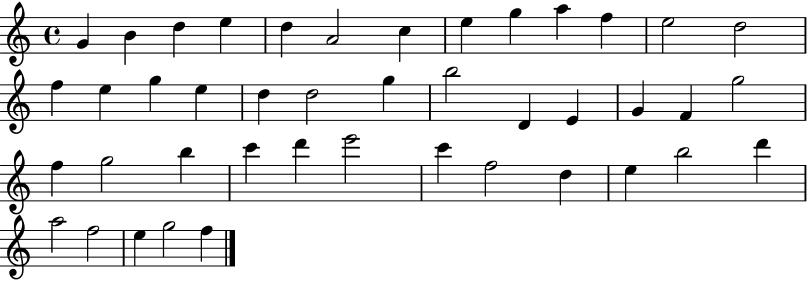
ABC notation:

X:1
T:
M:C
L:1/8
K:C
G2 B2 d2 e2 | d2 A4 c2 | e2 g2 a2 f2 | e4 d4 |
f2 e2 g2 e2 | d2 d4 g2 | b4 D2 E2 | G2 F2 g4 |
f2 g4 b2 | c'2 d'2 e'4 | c'2 f4 d2 | e2 b4 d'2 |
a4 f4 | e2 g4 f2 |]